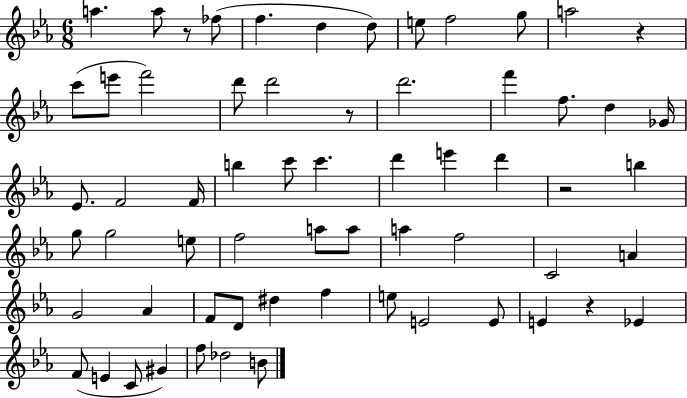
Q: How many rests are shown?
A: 5